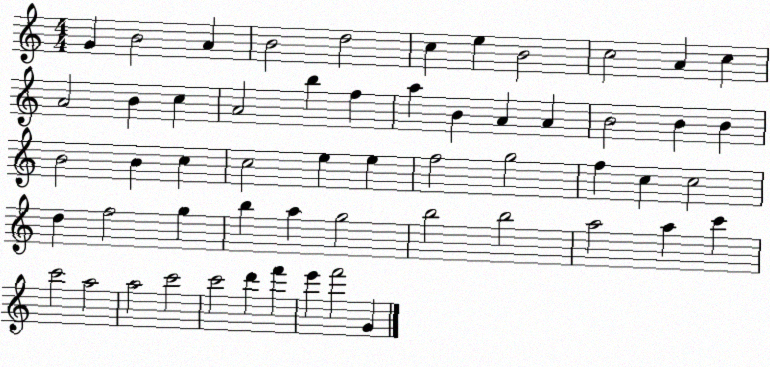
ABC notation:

X:1
T:
M:4/4
L:1/8
K:C
G2 B4 A2 | B4 d4 | c2 e2 B4 | c4 A2 c2 |
A4 B2 c2 | A4 b2 f2 | a2 B2 A2 A2 | B4 B2 B2 |
B4 B2 c2 | c4 e2 e2 | f4 g4 | f2 c2 c4 |
d2 f4 g2 | b2 a2 g4 | b4 b4 | a4 a2 c'2 |
c'4 a4 | a4 c'4 | c'4 d'2 f'2 | e'2 f'4 G2 |]